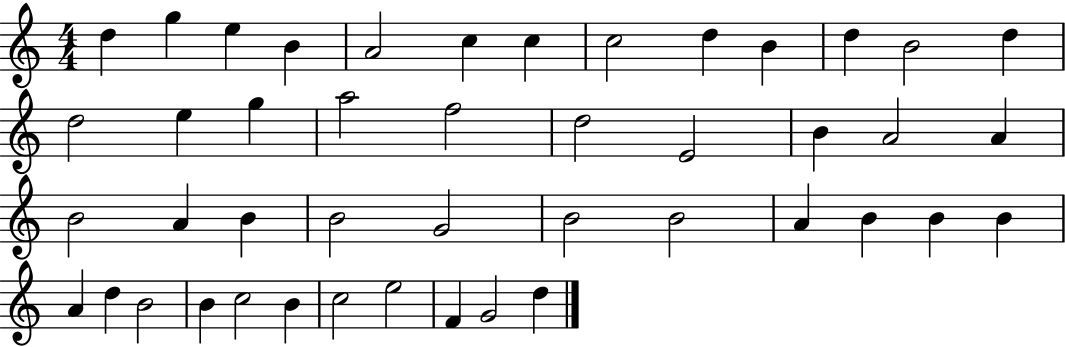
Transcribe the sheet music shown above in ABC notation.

X:1
T:
M:4/4
L:1/8
K:C
d2 g2 e2 B2 | A4 c2 c2 | c4 d2 B2 | d2 B4 d2 |
d4 e2 g2 | a4 f4 | d4 E4 | B2 A4 A2 |
B4 A2 B2 | B4 G4 | B4 B4 | A2 B2 B2 B2 |
A2 d2 B4 | B2 c4 B2 | c4 e4 | F2 G4 d2 |]